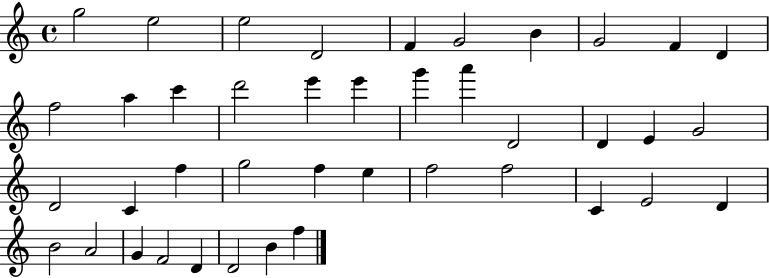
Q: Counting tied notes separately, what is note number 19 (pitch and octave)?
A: D4